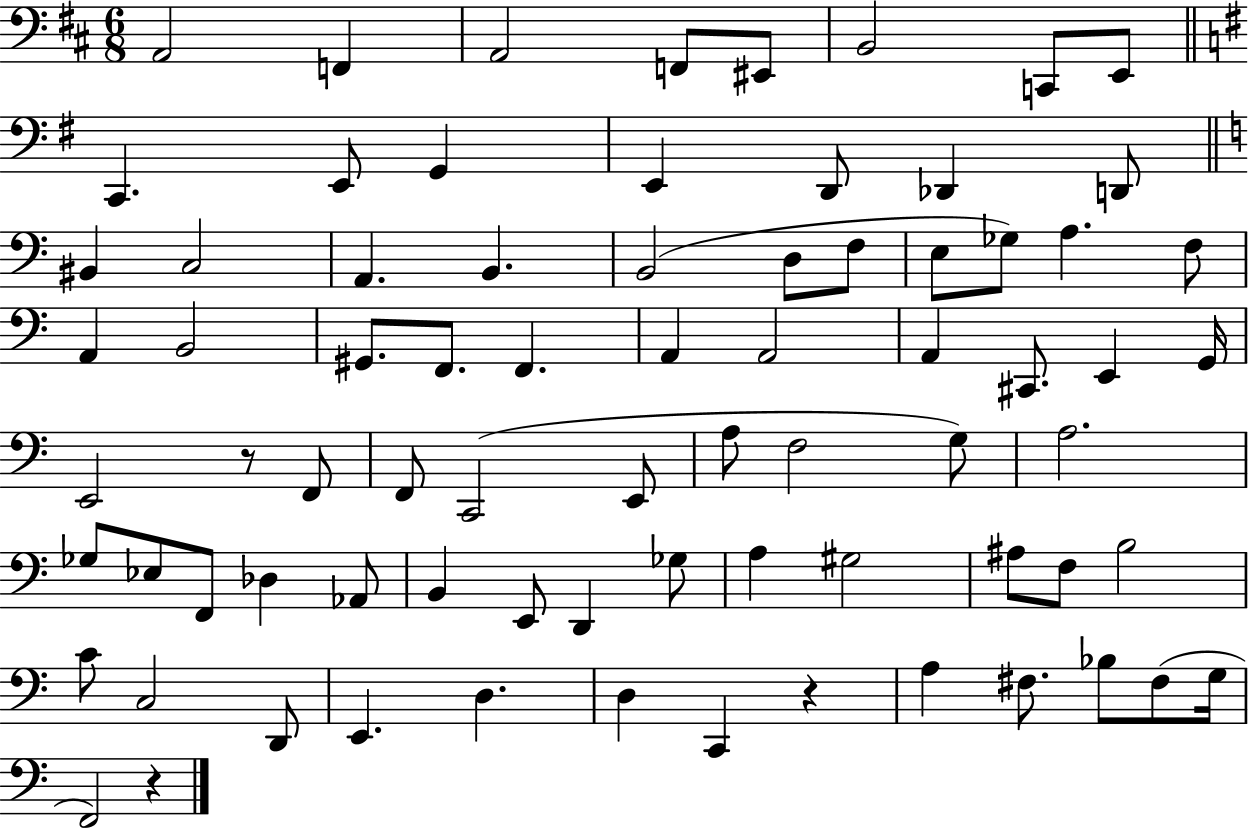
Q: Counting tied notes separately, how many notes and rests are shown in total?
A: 76